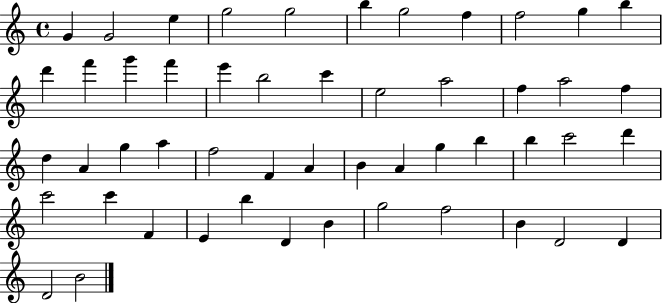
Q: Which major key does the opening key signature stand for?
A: C major